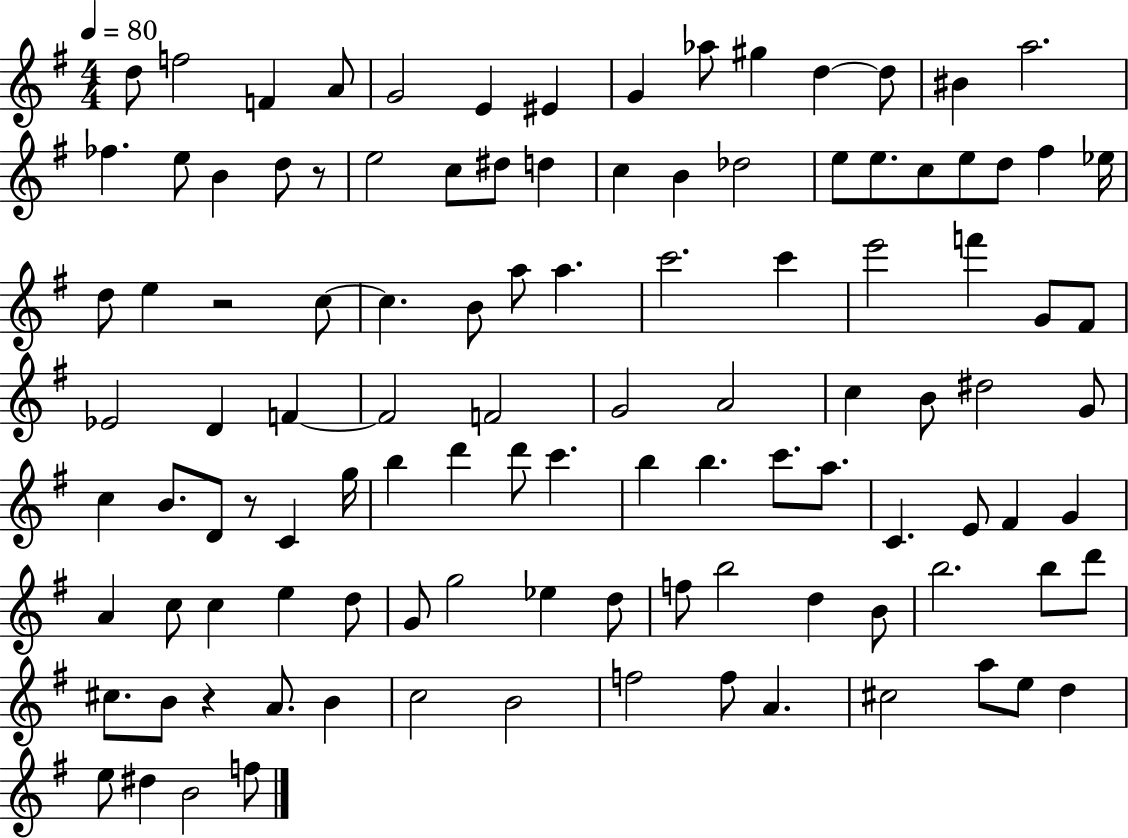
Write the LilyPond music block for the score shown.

{
  \clef treble
  \numericTimeSignature
  \time 4/4
  \key g \major
  \tempo 4 = 80
  d''8 f''2 f'4 a'8 | g'2 e'4 eis'4 | g'4 aes''8 gis''4 d''4~ d''8 | bis'4 a''2. | \break fes''4. e''8 b'4 d''8 r8 | e''2 c''8 dis''8 d''4 | c''4 b'4 des''2 | e''8 e''8. c''8 e''8 d''8 fis''4 ees''16 | \break d''8 e''4 r2 c''8~ | c''4. b'8 a''8 a''4. | c'''2. c'''4 | e'''2 f'''4 g'8 fis'8 | \break ees'2 d'4 f'4~ | f'2 f'2 | g'2 a'2 | c''4 b'8 dis''2 g'8 | \break c''4 b'8. d'8 r8 c'4 g''16 | b''4 d'''4 d'''8 c'''4. | b''4 b''4. c'''8. a''8. | c'4. e'8 fis'4 g'4 | \break a'4 c''8 c''4 e''4 d''8 | g'8 g''2 ees''4 d''8 | f''8 b''2 d''4 b'8 | b''2. b''8 d'''8 | \break cis''8. b'8 r4 a'8. b'4 | c''2 b'2 | f''2 f''8 a'4. | cis''2 a''8 e''8 d''4 | \break e''8 dis''4 b'2 f''8 | \bar "|."
}